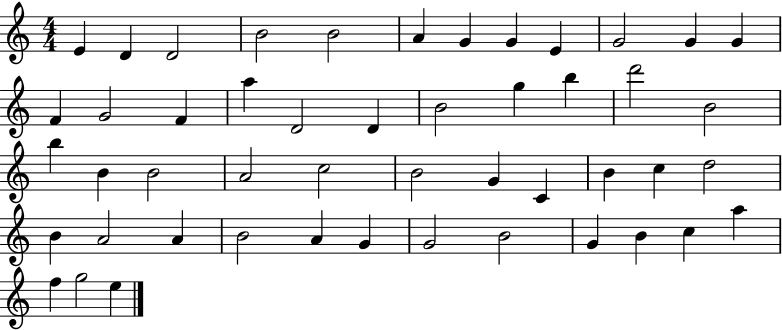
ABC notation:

X:1
T:
M:4/4
L:1/8
K:C
E2 D2 D4 | B4 B4 | A2 G2 G2 E2 | G4 G2 G2 |
F2 G4 F2 | a2 D4 D2 | B4 g2 b2 | d'4 B4 |
b2 B2 B4 | A4 c4 | B4 G2 C2 | B2 c2 d4 |
B2 A4 A2 | B4 A2 G2 | G4 B4 | G2 B2 c2 a2 |
f2 g4 e2 |]